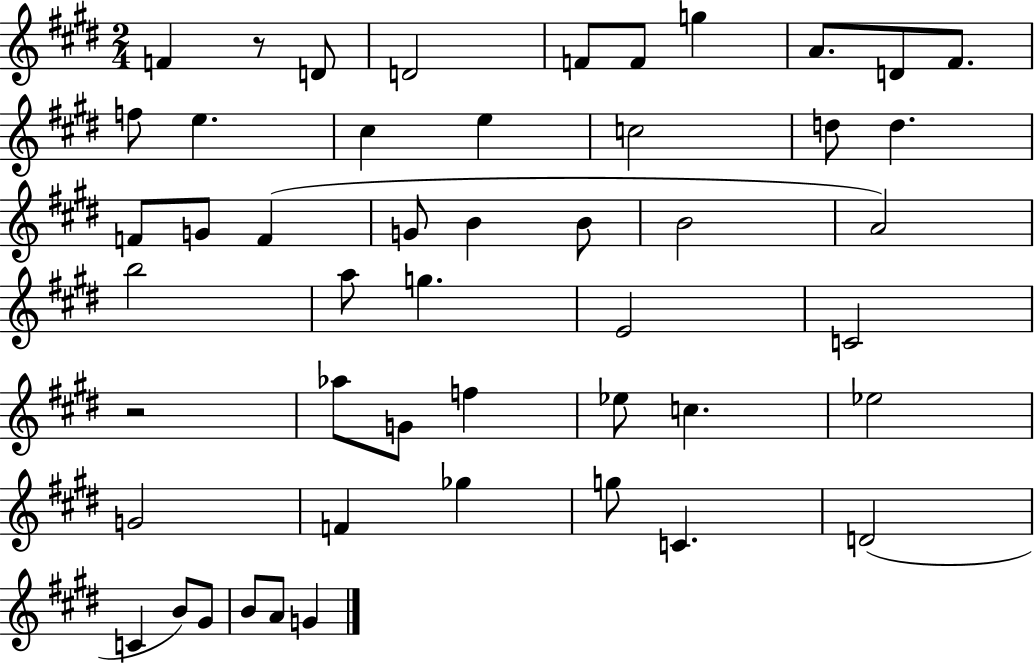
F4/q R/e D4/e D4/h F4/e F4/e G5/q A4/e. D4/e F#4/e. F5/e E5/q. C#5/q E5/q C5/h D5/e D5/q. F4/e G4/e F4/q G4/e B4/q B4/e B4/h A4/h B5/h A5/e G5/q. E4/h C4/h R/h Ab5/e G4/e F5/q Eb5/e C5/q. Eb5/h G4/h F4/q Gb5/q G5/e C4/q. D4/h C4/q B4/e G#4/e B4/e A4/e G4/q